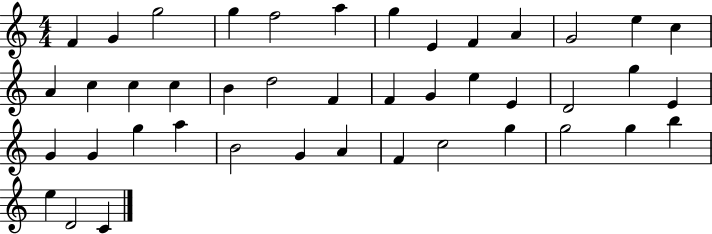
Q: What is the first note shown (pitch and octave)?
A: F4